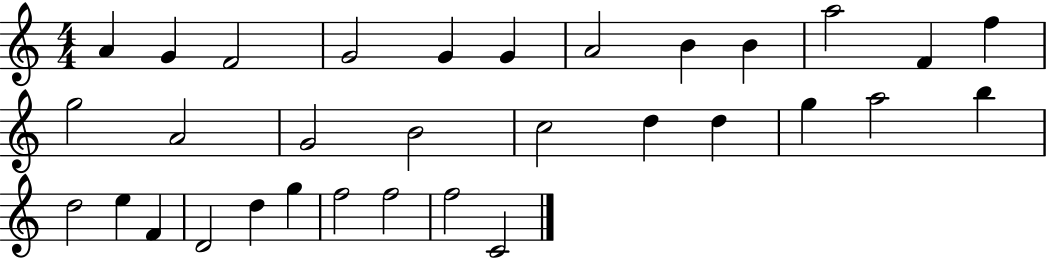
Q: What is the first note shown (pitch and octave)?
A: A4